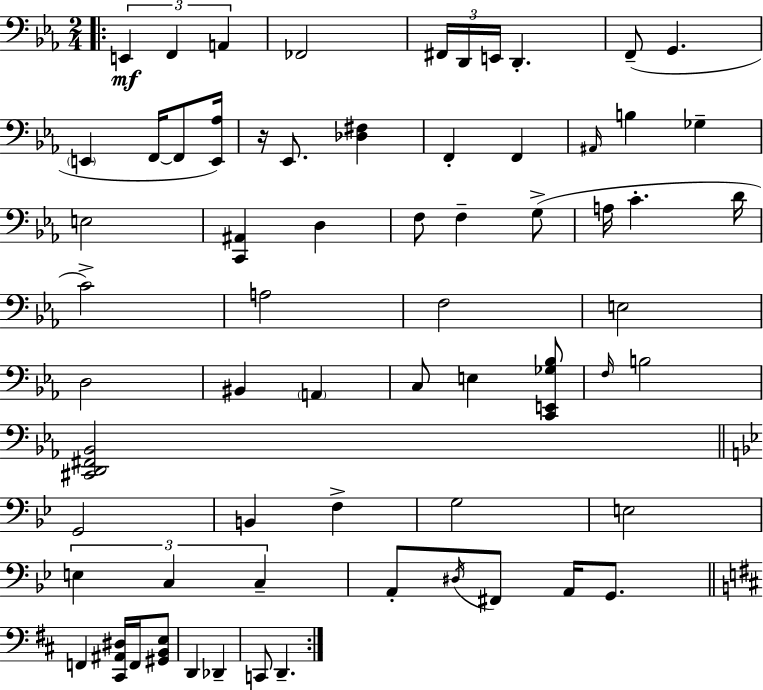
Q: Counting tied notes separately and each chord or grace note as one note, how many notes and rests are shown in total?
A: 65